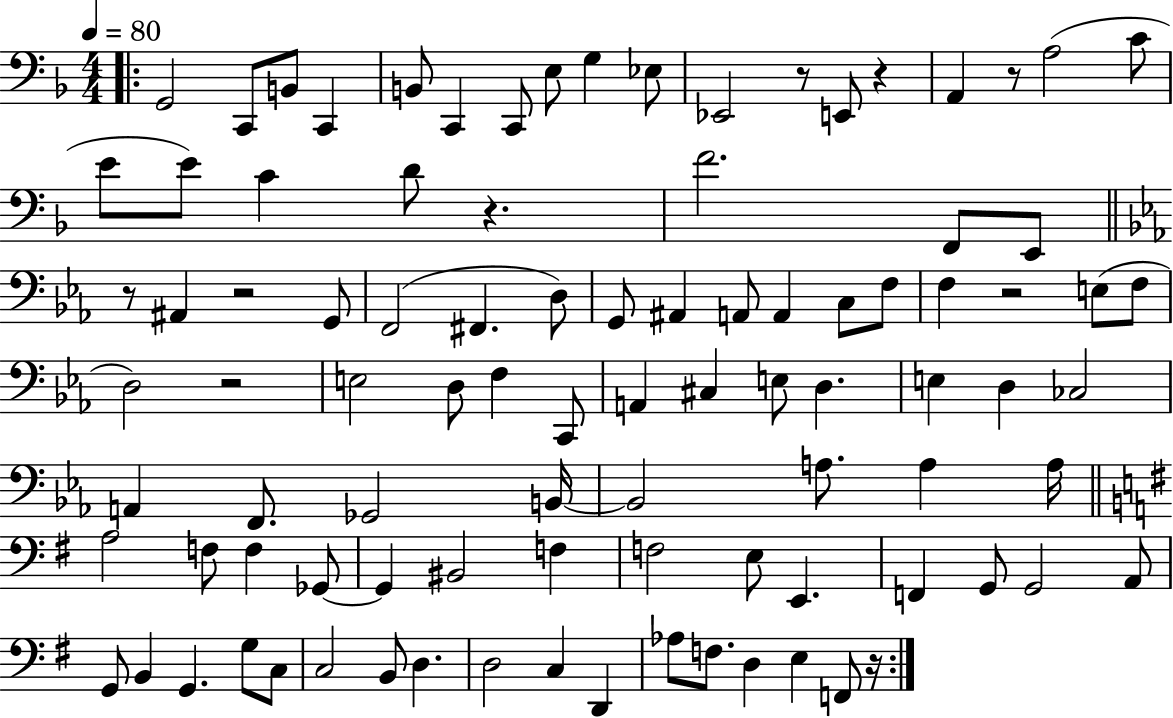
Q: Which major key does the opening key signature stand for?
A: F major